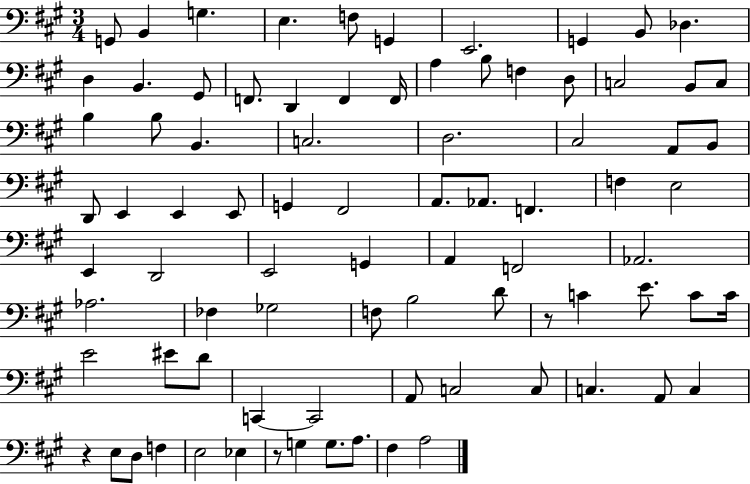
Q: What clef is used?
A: bass